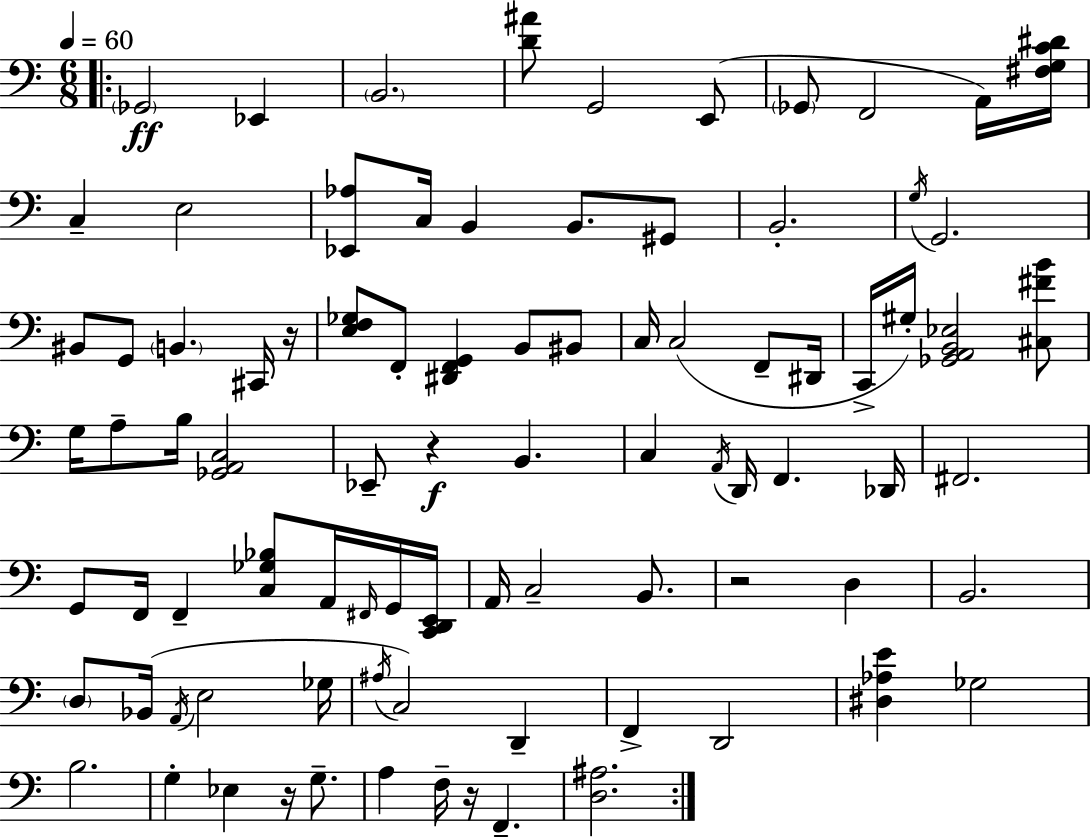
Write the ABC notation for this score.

X:1
T:
M:6/8
L:1/8
Q:1/4=60
K:Am clef=bass
|: !ff!_G,,4 _E,,2 | B,,6 | [D^A] G,,4 (E,, | _G,, F,,4 A,,/2) [^F,=G,C^D]/2 |
!tenuto!C,2 E,4 | [_E,,_A,] C,/2 B,,2 B,,3/2 ^G,, | .B,,6 | {/G,/2} G,,6 |
^B,, G,, =B,,3 ^C,,/2 z/2 | [E,F,_G,] .F,, [^D,,F,,=G,,]2 B,, ^B,, | C,/2 (C,4 !tenuto!F,, ^D,,/2 | !accent!C,,/2 .^G,/2) [_G,,A,,B,,_E,]4 [^C,^FB] |
G,/2 !tenuto!A, B,/2 [_G,,A,,C,]4 | !tenuto!_E,, !f!z2 B,,3 | C,2 {/A,,/2} D,,/2 F,,3 _D,,/2 | ^F,,6 |
G,, F,,/2 !tenuto!F,,2 [C,_G,_B,] A,,/2 {^F,,/2} =G,,/2 [C,,D,,E,,]/2 | A,,/2 !tenuto!C,4 B,,3/2 | z4 D,2 | B,,6 |
D, (_B,,/2 {/A,,/2} E,4 _G,/2 | {/^A,/2} C,4) !tenuto!D,,2 | !accent!F,,2 D,,4 | [^D,_A,E]2 _G,4 |
B,6 | .G,2 _E,2 z/2 !tenuto!G,3/2 | A,2 !tenuto!F,/2 z/2 !tenuto!F,,3 | [D,^A,]6 :|